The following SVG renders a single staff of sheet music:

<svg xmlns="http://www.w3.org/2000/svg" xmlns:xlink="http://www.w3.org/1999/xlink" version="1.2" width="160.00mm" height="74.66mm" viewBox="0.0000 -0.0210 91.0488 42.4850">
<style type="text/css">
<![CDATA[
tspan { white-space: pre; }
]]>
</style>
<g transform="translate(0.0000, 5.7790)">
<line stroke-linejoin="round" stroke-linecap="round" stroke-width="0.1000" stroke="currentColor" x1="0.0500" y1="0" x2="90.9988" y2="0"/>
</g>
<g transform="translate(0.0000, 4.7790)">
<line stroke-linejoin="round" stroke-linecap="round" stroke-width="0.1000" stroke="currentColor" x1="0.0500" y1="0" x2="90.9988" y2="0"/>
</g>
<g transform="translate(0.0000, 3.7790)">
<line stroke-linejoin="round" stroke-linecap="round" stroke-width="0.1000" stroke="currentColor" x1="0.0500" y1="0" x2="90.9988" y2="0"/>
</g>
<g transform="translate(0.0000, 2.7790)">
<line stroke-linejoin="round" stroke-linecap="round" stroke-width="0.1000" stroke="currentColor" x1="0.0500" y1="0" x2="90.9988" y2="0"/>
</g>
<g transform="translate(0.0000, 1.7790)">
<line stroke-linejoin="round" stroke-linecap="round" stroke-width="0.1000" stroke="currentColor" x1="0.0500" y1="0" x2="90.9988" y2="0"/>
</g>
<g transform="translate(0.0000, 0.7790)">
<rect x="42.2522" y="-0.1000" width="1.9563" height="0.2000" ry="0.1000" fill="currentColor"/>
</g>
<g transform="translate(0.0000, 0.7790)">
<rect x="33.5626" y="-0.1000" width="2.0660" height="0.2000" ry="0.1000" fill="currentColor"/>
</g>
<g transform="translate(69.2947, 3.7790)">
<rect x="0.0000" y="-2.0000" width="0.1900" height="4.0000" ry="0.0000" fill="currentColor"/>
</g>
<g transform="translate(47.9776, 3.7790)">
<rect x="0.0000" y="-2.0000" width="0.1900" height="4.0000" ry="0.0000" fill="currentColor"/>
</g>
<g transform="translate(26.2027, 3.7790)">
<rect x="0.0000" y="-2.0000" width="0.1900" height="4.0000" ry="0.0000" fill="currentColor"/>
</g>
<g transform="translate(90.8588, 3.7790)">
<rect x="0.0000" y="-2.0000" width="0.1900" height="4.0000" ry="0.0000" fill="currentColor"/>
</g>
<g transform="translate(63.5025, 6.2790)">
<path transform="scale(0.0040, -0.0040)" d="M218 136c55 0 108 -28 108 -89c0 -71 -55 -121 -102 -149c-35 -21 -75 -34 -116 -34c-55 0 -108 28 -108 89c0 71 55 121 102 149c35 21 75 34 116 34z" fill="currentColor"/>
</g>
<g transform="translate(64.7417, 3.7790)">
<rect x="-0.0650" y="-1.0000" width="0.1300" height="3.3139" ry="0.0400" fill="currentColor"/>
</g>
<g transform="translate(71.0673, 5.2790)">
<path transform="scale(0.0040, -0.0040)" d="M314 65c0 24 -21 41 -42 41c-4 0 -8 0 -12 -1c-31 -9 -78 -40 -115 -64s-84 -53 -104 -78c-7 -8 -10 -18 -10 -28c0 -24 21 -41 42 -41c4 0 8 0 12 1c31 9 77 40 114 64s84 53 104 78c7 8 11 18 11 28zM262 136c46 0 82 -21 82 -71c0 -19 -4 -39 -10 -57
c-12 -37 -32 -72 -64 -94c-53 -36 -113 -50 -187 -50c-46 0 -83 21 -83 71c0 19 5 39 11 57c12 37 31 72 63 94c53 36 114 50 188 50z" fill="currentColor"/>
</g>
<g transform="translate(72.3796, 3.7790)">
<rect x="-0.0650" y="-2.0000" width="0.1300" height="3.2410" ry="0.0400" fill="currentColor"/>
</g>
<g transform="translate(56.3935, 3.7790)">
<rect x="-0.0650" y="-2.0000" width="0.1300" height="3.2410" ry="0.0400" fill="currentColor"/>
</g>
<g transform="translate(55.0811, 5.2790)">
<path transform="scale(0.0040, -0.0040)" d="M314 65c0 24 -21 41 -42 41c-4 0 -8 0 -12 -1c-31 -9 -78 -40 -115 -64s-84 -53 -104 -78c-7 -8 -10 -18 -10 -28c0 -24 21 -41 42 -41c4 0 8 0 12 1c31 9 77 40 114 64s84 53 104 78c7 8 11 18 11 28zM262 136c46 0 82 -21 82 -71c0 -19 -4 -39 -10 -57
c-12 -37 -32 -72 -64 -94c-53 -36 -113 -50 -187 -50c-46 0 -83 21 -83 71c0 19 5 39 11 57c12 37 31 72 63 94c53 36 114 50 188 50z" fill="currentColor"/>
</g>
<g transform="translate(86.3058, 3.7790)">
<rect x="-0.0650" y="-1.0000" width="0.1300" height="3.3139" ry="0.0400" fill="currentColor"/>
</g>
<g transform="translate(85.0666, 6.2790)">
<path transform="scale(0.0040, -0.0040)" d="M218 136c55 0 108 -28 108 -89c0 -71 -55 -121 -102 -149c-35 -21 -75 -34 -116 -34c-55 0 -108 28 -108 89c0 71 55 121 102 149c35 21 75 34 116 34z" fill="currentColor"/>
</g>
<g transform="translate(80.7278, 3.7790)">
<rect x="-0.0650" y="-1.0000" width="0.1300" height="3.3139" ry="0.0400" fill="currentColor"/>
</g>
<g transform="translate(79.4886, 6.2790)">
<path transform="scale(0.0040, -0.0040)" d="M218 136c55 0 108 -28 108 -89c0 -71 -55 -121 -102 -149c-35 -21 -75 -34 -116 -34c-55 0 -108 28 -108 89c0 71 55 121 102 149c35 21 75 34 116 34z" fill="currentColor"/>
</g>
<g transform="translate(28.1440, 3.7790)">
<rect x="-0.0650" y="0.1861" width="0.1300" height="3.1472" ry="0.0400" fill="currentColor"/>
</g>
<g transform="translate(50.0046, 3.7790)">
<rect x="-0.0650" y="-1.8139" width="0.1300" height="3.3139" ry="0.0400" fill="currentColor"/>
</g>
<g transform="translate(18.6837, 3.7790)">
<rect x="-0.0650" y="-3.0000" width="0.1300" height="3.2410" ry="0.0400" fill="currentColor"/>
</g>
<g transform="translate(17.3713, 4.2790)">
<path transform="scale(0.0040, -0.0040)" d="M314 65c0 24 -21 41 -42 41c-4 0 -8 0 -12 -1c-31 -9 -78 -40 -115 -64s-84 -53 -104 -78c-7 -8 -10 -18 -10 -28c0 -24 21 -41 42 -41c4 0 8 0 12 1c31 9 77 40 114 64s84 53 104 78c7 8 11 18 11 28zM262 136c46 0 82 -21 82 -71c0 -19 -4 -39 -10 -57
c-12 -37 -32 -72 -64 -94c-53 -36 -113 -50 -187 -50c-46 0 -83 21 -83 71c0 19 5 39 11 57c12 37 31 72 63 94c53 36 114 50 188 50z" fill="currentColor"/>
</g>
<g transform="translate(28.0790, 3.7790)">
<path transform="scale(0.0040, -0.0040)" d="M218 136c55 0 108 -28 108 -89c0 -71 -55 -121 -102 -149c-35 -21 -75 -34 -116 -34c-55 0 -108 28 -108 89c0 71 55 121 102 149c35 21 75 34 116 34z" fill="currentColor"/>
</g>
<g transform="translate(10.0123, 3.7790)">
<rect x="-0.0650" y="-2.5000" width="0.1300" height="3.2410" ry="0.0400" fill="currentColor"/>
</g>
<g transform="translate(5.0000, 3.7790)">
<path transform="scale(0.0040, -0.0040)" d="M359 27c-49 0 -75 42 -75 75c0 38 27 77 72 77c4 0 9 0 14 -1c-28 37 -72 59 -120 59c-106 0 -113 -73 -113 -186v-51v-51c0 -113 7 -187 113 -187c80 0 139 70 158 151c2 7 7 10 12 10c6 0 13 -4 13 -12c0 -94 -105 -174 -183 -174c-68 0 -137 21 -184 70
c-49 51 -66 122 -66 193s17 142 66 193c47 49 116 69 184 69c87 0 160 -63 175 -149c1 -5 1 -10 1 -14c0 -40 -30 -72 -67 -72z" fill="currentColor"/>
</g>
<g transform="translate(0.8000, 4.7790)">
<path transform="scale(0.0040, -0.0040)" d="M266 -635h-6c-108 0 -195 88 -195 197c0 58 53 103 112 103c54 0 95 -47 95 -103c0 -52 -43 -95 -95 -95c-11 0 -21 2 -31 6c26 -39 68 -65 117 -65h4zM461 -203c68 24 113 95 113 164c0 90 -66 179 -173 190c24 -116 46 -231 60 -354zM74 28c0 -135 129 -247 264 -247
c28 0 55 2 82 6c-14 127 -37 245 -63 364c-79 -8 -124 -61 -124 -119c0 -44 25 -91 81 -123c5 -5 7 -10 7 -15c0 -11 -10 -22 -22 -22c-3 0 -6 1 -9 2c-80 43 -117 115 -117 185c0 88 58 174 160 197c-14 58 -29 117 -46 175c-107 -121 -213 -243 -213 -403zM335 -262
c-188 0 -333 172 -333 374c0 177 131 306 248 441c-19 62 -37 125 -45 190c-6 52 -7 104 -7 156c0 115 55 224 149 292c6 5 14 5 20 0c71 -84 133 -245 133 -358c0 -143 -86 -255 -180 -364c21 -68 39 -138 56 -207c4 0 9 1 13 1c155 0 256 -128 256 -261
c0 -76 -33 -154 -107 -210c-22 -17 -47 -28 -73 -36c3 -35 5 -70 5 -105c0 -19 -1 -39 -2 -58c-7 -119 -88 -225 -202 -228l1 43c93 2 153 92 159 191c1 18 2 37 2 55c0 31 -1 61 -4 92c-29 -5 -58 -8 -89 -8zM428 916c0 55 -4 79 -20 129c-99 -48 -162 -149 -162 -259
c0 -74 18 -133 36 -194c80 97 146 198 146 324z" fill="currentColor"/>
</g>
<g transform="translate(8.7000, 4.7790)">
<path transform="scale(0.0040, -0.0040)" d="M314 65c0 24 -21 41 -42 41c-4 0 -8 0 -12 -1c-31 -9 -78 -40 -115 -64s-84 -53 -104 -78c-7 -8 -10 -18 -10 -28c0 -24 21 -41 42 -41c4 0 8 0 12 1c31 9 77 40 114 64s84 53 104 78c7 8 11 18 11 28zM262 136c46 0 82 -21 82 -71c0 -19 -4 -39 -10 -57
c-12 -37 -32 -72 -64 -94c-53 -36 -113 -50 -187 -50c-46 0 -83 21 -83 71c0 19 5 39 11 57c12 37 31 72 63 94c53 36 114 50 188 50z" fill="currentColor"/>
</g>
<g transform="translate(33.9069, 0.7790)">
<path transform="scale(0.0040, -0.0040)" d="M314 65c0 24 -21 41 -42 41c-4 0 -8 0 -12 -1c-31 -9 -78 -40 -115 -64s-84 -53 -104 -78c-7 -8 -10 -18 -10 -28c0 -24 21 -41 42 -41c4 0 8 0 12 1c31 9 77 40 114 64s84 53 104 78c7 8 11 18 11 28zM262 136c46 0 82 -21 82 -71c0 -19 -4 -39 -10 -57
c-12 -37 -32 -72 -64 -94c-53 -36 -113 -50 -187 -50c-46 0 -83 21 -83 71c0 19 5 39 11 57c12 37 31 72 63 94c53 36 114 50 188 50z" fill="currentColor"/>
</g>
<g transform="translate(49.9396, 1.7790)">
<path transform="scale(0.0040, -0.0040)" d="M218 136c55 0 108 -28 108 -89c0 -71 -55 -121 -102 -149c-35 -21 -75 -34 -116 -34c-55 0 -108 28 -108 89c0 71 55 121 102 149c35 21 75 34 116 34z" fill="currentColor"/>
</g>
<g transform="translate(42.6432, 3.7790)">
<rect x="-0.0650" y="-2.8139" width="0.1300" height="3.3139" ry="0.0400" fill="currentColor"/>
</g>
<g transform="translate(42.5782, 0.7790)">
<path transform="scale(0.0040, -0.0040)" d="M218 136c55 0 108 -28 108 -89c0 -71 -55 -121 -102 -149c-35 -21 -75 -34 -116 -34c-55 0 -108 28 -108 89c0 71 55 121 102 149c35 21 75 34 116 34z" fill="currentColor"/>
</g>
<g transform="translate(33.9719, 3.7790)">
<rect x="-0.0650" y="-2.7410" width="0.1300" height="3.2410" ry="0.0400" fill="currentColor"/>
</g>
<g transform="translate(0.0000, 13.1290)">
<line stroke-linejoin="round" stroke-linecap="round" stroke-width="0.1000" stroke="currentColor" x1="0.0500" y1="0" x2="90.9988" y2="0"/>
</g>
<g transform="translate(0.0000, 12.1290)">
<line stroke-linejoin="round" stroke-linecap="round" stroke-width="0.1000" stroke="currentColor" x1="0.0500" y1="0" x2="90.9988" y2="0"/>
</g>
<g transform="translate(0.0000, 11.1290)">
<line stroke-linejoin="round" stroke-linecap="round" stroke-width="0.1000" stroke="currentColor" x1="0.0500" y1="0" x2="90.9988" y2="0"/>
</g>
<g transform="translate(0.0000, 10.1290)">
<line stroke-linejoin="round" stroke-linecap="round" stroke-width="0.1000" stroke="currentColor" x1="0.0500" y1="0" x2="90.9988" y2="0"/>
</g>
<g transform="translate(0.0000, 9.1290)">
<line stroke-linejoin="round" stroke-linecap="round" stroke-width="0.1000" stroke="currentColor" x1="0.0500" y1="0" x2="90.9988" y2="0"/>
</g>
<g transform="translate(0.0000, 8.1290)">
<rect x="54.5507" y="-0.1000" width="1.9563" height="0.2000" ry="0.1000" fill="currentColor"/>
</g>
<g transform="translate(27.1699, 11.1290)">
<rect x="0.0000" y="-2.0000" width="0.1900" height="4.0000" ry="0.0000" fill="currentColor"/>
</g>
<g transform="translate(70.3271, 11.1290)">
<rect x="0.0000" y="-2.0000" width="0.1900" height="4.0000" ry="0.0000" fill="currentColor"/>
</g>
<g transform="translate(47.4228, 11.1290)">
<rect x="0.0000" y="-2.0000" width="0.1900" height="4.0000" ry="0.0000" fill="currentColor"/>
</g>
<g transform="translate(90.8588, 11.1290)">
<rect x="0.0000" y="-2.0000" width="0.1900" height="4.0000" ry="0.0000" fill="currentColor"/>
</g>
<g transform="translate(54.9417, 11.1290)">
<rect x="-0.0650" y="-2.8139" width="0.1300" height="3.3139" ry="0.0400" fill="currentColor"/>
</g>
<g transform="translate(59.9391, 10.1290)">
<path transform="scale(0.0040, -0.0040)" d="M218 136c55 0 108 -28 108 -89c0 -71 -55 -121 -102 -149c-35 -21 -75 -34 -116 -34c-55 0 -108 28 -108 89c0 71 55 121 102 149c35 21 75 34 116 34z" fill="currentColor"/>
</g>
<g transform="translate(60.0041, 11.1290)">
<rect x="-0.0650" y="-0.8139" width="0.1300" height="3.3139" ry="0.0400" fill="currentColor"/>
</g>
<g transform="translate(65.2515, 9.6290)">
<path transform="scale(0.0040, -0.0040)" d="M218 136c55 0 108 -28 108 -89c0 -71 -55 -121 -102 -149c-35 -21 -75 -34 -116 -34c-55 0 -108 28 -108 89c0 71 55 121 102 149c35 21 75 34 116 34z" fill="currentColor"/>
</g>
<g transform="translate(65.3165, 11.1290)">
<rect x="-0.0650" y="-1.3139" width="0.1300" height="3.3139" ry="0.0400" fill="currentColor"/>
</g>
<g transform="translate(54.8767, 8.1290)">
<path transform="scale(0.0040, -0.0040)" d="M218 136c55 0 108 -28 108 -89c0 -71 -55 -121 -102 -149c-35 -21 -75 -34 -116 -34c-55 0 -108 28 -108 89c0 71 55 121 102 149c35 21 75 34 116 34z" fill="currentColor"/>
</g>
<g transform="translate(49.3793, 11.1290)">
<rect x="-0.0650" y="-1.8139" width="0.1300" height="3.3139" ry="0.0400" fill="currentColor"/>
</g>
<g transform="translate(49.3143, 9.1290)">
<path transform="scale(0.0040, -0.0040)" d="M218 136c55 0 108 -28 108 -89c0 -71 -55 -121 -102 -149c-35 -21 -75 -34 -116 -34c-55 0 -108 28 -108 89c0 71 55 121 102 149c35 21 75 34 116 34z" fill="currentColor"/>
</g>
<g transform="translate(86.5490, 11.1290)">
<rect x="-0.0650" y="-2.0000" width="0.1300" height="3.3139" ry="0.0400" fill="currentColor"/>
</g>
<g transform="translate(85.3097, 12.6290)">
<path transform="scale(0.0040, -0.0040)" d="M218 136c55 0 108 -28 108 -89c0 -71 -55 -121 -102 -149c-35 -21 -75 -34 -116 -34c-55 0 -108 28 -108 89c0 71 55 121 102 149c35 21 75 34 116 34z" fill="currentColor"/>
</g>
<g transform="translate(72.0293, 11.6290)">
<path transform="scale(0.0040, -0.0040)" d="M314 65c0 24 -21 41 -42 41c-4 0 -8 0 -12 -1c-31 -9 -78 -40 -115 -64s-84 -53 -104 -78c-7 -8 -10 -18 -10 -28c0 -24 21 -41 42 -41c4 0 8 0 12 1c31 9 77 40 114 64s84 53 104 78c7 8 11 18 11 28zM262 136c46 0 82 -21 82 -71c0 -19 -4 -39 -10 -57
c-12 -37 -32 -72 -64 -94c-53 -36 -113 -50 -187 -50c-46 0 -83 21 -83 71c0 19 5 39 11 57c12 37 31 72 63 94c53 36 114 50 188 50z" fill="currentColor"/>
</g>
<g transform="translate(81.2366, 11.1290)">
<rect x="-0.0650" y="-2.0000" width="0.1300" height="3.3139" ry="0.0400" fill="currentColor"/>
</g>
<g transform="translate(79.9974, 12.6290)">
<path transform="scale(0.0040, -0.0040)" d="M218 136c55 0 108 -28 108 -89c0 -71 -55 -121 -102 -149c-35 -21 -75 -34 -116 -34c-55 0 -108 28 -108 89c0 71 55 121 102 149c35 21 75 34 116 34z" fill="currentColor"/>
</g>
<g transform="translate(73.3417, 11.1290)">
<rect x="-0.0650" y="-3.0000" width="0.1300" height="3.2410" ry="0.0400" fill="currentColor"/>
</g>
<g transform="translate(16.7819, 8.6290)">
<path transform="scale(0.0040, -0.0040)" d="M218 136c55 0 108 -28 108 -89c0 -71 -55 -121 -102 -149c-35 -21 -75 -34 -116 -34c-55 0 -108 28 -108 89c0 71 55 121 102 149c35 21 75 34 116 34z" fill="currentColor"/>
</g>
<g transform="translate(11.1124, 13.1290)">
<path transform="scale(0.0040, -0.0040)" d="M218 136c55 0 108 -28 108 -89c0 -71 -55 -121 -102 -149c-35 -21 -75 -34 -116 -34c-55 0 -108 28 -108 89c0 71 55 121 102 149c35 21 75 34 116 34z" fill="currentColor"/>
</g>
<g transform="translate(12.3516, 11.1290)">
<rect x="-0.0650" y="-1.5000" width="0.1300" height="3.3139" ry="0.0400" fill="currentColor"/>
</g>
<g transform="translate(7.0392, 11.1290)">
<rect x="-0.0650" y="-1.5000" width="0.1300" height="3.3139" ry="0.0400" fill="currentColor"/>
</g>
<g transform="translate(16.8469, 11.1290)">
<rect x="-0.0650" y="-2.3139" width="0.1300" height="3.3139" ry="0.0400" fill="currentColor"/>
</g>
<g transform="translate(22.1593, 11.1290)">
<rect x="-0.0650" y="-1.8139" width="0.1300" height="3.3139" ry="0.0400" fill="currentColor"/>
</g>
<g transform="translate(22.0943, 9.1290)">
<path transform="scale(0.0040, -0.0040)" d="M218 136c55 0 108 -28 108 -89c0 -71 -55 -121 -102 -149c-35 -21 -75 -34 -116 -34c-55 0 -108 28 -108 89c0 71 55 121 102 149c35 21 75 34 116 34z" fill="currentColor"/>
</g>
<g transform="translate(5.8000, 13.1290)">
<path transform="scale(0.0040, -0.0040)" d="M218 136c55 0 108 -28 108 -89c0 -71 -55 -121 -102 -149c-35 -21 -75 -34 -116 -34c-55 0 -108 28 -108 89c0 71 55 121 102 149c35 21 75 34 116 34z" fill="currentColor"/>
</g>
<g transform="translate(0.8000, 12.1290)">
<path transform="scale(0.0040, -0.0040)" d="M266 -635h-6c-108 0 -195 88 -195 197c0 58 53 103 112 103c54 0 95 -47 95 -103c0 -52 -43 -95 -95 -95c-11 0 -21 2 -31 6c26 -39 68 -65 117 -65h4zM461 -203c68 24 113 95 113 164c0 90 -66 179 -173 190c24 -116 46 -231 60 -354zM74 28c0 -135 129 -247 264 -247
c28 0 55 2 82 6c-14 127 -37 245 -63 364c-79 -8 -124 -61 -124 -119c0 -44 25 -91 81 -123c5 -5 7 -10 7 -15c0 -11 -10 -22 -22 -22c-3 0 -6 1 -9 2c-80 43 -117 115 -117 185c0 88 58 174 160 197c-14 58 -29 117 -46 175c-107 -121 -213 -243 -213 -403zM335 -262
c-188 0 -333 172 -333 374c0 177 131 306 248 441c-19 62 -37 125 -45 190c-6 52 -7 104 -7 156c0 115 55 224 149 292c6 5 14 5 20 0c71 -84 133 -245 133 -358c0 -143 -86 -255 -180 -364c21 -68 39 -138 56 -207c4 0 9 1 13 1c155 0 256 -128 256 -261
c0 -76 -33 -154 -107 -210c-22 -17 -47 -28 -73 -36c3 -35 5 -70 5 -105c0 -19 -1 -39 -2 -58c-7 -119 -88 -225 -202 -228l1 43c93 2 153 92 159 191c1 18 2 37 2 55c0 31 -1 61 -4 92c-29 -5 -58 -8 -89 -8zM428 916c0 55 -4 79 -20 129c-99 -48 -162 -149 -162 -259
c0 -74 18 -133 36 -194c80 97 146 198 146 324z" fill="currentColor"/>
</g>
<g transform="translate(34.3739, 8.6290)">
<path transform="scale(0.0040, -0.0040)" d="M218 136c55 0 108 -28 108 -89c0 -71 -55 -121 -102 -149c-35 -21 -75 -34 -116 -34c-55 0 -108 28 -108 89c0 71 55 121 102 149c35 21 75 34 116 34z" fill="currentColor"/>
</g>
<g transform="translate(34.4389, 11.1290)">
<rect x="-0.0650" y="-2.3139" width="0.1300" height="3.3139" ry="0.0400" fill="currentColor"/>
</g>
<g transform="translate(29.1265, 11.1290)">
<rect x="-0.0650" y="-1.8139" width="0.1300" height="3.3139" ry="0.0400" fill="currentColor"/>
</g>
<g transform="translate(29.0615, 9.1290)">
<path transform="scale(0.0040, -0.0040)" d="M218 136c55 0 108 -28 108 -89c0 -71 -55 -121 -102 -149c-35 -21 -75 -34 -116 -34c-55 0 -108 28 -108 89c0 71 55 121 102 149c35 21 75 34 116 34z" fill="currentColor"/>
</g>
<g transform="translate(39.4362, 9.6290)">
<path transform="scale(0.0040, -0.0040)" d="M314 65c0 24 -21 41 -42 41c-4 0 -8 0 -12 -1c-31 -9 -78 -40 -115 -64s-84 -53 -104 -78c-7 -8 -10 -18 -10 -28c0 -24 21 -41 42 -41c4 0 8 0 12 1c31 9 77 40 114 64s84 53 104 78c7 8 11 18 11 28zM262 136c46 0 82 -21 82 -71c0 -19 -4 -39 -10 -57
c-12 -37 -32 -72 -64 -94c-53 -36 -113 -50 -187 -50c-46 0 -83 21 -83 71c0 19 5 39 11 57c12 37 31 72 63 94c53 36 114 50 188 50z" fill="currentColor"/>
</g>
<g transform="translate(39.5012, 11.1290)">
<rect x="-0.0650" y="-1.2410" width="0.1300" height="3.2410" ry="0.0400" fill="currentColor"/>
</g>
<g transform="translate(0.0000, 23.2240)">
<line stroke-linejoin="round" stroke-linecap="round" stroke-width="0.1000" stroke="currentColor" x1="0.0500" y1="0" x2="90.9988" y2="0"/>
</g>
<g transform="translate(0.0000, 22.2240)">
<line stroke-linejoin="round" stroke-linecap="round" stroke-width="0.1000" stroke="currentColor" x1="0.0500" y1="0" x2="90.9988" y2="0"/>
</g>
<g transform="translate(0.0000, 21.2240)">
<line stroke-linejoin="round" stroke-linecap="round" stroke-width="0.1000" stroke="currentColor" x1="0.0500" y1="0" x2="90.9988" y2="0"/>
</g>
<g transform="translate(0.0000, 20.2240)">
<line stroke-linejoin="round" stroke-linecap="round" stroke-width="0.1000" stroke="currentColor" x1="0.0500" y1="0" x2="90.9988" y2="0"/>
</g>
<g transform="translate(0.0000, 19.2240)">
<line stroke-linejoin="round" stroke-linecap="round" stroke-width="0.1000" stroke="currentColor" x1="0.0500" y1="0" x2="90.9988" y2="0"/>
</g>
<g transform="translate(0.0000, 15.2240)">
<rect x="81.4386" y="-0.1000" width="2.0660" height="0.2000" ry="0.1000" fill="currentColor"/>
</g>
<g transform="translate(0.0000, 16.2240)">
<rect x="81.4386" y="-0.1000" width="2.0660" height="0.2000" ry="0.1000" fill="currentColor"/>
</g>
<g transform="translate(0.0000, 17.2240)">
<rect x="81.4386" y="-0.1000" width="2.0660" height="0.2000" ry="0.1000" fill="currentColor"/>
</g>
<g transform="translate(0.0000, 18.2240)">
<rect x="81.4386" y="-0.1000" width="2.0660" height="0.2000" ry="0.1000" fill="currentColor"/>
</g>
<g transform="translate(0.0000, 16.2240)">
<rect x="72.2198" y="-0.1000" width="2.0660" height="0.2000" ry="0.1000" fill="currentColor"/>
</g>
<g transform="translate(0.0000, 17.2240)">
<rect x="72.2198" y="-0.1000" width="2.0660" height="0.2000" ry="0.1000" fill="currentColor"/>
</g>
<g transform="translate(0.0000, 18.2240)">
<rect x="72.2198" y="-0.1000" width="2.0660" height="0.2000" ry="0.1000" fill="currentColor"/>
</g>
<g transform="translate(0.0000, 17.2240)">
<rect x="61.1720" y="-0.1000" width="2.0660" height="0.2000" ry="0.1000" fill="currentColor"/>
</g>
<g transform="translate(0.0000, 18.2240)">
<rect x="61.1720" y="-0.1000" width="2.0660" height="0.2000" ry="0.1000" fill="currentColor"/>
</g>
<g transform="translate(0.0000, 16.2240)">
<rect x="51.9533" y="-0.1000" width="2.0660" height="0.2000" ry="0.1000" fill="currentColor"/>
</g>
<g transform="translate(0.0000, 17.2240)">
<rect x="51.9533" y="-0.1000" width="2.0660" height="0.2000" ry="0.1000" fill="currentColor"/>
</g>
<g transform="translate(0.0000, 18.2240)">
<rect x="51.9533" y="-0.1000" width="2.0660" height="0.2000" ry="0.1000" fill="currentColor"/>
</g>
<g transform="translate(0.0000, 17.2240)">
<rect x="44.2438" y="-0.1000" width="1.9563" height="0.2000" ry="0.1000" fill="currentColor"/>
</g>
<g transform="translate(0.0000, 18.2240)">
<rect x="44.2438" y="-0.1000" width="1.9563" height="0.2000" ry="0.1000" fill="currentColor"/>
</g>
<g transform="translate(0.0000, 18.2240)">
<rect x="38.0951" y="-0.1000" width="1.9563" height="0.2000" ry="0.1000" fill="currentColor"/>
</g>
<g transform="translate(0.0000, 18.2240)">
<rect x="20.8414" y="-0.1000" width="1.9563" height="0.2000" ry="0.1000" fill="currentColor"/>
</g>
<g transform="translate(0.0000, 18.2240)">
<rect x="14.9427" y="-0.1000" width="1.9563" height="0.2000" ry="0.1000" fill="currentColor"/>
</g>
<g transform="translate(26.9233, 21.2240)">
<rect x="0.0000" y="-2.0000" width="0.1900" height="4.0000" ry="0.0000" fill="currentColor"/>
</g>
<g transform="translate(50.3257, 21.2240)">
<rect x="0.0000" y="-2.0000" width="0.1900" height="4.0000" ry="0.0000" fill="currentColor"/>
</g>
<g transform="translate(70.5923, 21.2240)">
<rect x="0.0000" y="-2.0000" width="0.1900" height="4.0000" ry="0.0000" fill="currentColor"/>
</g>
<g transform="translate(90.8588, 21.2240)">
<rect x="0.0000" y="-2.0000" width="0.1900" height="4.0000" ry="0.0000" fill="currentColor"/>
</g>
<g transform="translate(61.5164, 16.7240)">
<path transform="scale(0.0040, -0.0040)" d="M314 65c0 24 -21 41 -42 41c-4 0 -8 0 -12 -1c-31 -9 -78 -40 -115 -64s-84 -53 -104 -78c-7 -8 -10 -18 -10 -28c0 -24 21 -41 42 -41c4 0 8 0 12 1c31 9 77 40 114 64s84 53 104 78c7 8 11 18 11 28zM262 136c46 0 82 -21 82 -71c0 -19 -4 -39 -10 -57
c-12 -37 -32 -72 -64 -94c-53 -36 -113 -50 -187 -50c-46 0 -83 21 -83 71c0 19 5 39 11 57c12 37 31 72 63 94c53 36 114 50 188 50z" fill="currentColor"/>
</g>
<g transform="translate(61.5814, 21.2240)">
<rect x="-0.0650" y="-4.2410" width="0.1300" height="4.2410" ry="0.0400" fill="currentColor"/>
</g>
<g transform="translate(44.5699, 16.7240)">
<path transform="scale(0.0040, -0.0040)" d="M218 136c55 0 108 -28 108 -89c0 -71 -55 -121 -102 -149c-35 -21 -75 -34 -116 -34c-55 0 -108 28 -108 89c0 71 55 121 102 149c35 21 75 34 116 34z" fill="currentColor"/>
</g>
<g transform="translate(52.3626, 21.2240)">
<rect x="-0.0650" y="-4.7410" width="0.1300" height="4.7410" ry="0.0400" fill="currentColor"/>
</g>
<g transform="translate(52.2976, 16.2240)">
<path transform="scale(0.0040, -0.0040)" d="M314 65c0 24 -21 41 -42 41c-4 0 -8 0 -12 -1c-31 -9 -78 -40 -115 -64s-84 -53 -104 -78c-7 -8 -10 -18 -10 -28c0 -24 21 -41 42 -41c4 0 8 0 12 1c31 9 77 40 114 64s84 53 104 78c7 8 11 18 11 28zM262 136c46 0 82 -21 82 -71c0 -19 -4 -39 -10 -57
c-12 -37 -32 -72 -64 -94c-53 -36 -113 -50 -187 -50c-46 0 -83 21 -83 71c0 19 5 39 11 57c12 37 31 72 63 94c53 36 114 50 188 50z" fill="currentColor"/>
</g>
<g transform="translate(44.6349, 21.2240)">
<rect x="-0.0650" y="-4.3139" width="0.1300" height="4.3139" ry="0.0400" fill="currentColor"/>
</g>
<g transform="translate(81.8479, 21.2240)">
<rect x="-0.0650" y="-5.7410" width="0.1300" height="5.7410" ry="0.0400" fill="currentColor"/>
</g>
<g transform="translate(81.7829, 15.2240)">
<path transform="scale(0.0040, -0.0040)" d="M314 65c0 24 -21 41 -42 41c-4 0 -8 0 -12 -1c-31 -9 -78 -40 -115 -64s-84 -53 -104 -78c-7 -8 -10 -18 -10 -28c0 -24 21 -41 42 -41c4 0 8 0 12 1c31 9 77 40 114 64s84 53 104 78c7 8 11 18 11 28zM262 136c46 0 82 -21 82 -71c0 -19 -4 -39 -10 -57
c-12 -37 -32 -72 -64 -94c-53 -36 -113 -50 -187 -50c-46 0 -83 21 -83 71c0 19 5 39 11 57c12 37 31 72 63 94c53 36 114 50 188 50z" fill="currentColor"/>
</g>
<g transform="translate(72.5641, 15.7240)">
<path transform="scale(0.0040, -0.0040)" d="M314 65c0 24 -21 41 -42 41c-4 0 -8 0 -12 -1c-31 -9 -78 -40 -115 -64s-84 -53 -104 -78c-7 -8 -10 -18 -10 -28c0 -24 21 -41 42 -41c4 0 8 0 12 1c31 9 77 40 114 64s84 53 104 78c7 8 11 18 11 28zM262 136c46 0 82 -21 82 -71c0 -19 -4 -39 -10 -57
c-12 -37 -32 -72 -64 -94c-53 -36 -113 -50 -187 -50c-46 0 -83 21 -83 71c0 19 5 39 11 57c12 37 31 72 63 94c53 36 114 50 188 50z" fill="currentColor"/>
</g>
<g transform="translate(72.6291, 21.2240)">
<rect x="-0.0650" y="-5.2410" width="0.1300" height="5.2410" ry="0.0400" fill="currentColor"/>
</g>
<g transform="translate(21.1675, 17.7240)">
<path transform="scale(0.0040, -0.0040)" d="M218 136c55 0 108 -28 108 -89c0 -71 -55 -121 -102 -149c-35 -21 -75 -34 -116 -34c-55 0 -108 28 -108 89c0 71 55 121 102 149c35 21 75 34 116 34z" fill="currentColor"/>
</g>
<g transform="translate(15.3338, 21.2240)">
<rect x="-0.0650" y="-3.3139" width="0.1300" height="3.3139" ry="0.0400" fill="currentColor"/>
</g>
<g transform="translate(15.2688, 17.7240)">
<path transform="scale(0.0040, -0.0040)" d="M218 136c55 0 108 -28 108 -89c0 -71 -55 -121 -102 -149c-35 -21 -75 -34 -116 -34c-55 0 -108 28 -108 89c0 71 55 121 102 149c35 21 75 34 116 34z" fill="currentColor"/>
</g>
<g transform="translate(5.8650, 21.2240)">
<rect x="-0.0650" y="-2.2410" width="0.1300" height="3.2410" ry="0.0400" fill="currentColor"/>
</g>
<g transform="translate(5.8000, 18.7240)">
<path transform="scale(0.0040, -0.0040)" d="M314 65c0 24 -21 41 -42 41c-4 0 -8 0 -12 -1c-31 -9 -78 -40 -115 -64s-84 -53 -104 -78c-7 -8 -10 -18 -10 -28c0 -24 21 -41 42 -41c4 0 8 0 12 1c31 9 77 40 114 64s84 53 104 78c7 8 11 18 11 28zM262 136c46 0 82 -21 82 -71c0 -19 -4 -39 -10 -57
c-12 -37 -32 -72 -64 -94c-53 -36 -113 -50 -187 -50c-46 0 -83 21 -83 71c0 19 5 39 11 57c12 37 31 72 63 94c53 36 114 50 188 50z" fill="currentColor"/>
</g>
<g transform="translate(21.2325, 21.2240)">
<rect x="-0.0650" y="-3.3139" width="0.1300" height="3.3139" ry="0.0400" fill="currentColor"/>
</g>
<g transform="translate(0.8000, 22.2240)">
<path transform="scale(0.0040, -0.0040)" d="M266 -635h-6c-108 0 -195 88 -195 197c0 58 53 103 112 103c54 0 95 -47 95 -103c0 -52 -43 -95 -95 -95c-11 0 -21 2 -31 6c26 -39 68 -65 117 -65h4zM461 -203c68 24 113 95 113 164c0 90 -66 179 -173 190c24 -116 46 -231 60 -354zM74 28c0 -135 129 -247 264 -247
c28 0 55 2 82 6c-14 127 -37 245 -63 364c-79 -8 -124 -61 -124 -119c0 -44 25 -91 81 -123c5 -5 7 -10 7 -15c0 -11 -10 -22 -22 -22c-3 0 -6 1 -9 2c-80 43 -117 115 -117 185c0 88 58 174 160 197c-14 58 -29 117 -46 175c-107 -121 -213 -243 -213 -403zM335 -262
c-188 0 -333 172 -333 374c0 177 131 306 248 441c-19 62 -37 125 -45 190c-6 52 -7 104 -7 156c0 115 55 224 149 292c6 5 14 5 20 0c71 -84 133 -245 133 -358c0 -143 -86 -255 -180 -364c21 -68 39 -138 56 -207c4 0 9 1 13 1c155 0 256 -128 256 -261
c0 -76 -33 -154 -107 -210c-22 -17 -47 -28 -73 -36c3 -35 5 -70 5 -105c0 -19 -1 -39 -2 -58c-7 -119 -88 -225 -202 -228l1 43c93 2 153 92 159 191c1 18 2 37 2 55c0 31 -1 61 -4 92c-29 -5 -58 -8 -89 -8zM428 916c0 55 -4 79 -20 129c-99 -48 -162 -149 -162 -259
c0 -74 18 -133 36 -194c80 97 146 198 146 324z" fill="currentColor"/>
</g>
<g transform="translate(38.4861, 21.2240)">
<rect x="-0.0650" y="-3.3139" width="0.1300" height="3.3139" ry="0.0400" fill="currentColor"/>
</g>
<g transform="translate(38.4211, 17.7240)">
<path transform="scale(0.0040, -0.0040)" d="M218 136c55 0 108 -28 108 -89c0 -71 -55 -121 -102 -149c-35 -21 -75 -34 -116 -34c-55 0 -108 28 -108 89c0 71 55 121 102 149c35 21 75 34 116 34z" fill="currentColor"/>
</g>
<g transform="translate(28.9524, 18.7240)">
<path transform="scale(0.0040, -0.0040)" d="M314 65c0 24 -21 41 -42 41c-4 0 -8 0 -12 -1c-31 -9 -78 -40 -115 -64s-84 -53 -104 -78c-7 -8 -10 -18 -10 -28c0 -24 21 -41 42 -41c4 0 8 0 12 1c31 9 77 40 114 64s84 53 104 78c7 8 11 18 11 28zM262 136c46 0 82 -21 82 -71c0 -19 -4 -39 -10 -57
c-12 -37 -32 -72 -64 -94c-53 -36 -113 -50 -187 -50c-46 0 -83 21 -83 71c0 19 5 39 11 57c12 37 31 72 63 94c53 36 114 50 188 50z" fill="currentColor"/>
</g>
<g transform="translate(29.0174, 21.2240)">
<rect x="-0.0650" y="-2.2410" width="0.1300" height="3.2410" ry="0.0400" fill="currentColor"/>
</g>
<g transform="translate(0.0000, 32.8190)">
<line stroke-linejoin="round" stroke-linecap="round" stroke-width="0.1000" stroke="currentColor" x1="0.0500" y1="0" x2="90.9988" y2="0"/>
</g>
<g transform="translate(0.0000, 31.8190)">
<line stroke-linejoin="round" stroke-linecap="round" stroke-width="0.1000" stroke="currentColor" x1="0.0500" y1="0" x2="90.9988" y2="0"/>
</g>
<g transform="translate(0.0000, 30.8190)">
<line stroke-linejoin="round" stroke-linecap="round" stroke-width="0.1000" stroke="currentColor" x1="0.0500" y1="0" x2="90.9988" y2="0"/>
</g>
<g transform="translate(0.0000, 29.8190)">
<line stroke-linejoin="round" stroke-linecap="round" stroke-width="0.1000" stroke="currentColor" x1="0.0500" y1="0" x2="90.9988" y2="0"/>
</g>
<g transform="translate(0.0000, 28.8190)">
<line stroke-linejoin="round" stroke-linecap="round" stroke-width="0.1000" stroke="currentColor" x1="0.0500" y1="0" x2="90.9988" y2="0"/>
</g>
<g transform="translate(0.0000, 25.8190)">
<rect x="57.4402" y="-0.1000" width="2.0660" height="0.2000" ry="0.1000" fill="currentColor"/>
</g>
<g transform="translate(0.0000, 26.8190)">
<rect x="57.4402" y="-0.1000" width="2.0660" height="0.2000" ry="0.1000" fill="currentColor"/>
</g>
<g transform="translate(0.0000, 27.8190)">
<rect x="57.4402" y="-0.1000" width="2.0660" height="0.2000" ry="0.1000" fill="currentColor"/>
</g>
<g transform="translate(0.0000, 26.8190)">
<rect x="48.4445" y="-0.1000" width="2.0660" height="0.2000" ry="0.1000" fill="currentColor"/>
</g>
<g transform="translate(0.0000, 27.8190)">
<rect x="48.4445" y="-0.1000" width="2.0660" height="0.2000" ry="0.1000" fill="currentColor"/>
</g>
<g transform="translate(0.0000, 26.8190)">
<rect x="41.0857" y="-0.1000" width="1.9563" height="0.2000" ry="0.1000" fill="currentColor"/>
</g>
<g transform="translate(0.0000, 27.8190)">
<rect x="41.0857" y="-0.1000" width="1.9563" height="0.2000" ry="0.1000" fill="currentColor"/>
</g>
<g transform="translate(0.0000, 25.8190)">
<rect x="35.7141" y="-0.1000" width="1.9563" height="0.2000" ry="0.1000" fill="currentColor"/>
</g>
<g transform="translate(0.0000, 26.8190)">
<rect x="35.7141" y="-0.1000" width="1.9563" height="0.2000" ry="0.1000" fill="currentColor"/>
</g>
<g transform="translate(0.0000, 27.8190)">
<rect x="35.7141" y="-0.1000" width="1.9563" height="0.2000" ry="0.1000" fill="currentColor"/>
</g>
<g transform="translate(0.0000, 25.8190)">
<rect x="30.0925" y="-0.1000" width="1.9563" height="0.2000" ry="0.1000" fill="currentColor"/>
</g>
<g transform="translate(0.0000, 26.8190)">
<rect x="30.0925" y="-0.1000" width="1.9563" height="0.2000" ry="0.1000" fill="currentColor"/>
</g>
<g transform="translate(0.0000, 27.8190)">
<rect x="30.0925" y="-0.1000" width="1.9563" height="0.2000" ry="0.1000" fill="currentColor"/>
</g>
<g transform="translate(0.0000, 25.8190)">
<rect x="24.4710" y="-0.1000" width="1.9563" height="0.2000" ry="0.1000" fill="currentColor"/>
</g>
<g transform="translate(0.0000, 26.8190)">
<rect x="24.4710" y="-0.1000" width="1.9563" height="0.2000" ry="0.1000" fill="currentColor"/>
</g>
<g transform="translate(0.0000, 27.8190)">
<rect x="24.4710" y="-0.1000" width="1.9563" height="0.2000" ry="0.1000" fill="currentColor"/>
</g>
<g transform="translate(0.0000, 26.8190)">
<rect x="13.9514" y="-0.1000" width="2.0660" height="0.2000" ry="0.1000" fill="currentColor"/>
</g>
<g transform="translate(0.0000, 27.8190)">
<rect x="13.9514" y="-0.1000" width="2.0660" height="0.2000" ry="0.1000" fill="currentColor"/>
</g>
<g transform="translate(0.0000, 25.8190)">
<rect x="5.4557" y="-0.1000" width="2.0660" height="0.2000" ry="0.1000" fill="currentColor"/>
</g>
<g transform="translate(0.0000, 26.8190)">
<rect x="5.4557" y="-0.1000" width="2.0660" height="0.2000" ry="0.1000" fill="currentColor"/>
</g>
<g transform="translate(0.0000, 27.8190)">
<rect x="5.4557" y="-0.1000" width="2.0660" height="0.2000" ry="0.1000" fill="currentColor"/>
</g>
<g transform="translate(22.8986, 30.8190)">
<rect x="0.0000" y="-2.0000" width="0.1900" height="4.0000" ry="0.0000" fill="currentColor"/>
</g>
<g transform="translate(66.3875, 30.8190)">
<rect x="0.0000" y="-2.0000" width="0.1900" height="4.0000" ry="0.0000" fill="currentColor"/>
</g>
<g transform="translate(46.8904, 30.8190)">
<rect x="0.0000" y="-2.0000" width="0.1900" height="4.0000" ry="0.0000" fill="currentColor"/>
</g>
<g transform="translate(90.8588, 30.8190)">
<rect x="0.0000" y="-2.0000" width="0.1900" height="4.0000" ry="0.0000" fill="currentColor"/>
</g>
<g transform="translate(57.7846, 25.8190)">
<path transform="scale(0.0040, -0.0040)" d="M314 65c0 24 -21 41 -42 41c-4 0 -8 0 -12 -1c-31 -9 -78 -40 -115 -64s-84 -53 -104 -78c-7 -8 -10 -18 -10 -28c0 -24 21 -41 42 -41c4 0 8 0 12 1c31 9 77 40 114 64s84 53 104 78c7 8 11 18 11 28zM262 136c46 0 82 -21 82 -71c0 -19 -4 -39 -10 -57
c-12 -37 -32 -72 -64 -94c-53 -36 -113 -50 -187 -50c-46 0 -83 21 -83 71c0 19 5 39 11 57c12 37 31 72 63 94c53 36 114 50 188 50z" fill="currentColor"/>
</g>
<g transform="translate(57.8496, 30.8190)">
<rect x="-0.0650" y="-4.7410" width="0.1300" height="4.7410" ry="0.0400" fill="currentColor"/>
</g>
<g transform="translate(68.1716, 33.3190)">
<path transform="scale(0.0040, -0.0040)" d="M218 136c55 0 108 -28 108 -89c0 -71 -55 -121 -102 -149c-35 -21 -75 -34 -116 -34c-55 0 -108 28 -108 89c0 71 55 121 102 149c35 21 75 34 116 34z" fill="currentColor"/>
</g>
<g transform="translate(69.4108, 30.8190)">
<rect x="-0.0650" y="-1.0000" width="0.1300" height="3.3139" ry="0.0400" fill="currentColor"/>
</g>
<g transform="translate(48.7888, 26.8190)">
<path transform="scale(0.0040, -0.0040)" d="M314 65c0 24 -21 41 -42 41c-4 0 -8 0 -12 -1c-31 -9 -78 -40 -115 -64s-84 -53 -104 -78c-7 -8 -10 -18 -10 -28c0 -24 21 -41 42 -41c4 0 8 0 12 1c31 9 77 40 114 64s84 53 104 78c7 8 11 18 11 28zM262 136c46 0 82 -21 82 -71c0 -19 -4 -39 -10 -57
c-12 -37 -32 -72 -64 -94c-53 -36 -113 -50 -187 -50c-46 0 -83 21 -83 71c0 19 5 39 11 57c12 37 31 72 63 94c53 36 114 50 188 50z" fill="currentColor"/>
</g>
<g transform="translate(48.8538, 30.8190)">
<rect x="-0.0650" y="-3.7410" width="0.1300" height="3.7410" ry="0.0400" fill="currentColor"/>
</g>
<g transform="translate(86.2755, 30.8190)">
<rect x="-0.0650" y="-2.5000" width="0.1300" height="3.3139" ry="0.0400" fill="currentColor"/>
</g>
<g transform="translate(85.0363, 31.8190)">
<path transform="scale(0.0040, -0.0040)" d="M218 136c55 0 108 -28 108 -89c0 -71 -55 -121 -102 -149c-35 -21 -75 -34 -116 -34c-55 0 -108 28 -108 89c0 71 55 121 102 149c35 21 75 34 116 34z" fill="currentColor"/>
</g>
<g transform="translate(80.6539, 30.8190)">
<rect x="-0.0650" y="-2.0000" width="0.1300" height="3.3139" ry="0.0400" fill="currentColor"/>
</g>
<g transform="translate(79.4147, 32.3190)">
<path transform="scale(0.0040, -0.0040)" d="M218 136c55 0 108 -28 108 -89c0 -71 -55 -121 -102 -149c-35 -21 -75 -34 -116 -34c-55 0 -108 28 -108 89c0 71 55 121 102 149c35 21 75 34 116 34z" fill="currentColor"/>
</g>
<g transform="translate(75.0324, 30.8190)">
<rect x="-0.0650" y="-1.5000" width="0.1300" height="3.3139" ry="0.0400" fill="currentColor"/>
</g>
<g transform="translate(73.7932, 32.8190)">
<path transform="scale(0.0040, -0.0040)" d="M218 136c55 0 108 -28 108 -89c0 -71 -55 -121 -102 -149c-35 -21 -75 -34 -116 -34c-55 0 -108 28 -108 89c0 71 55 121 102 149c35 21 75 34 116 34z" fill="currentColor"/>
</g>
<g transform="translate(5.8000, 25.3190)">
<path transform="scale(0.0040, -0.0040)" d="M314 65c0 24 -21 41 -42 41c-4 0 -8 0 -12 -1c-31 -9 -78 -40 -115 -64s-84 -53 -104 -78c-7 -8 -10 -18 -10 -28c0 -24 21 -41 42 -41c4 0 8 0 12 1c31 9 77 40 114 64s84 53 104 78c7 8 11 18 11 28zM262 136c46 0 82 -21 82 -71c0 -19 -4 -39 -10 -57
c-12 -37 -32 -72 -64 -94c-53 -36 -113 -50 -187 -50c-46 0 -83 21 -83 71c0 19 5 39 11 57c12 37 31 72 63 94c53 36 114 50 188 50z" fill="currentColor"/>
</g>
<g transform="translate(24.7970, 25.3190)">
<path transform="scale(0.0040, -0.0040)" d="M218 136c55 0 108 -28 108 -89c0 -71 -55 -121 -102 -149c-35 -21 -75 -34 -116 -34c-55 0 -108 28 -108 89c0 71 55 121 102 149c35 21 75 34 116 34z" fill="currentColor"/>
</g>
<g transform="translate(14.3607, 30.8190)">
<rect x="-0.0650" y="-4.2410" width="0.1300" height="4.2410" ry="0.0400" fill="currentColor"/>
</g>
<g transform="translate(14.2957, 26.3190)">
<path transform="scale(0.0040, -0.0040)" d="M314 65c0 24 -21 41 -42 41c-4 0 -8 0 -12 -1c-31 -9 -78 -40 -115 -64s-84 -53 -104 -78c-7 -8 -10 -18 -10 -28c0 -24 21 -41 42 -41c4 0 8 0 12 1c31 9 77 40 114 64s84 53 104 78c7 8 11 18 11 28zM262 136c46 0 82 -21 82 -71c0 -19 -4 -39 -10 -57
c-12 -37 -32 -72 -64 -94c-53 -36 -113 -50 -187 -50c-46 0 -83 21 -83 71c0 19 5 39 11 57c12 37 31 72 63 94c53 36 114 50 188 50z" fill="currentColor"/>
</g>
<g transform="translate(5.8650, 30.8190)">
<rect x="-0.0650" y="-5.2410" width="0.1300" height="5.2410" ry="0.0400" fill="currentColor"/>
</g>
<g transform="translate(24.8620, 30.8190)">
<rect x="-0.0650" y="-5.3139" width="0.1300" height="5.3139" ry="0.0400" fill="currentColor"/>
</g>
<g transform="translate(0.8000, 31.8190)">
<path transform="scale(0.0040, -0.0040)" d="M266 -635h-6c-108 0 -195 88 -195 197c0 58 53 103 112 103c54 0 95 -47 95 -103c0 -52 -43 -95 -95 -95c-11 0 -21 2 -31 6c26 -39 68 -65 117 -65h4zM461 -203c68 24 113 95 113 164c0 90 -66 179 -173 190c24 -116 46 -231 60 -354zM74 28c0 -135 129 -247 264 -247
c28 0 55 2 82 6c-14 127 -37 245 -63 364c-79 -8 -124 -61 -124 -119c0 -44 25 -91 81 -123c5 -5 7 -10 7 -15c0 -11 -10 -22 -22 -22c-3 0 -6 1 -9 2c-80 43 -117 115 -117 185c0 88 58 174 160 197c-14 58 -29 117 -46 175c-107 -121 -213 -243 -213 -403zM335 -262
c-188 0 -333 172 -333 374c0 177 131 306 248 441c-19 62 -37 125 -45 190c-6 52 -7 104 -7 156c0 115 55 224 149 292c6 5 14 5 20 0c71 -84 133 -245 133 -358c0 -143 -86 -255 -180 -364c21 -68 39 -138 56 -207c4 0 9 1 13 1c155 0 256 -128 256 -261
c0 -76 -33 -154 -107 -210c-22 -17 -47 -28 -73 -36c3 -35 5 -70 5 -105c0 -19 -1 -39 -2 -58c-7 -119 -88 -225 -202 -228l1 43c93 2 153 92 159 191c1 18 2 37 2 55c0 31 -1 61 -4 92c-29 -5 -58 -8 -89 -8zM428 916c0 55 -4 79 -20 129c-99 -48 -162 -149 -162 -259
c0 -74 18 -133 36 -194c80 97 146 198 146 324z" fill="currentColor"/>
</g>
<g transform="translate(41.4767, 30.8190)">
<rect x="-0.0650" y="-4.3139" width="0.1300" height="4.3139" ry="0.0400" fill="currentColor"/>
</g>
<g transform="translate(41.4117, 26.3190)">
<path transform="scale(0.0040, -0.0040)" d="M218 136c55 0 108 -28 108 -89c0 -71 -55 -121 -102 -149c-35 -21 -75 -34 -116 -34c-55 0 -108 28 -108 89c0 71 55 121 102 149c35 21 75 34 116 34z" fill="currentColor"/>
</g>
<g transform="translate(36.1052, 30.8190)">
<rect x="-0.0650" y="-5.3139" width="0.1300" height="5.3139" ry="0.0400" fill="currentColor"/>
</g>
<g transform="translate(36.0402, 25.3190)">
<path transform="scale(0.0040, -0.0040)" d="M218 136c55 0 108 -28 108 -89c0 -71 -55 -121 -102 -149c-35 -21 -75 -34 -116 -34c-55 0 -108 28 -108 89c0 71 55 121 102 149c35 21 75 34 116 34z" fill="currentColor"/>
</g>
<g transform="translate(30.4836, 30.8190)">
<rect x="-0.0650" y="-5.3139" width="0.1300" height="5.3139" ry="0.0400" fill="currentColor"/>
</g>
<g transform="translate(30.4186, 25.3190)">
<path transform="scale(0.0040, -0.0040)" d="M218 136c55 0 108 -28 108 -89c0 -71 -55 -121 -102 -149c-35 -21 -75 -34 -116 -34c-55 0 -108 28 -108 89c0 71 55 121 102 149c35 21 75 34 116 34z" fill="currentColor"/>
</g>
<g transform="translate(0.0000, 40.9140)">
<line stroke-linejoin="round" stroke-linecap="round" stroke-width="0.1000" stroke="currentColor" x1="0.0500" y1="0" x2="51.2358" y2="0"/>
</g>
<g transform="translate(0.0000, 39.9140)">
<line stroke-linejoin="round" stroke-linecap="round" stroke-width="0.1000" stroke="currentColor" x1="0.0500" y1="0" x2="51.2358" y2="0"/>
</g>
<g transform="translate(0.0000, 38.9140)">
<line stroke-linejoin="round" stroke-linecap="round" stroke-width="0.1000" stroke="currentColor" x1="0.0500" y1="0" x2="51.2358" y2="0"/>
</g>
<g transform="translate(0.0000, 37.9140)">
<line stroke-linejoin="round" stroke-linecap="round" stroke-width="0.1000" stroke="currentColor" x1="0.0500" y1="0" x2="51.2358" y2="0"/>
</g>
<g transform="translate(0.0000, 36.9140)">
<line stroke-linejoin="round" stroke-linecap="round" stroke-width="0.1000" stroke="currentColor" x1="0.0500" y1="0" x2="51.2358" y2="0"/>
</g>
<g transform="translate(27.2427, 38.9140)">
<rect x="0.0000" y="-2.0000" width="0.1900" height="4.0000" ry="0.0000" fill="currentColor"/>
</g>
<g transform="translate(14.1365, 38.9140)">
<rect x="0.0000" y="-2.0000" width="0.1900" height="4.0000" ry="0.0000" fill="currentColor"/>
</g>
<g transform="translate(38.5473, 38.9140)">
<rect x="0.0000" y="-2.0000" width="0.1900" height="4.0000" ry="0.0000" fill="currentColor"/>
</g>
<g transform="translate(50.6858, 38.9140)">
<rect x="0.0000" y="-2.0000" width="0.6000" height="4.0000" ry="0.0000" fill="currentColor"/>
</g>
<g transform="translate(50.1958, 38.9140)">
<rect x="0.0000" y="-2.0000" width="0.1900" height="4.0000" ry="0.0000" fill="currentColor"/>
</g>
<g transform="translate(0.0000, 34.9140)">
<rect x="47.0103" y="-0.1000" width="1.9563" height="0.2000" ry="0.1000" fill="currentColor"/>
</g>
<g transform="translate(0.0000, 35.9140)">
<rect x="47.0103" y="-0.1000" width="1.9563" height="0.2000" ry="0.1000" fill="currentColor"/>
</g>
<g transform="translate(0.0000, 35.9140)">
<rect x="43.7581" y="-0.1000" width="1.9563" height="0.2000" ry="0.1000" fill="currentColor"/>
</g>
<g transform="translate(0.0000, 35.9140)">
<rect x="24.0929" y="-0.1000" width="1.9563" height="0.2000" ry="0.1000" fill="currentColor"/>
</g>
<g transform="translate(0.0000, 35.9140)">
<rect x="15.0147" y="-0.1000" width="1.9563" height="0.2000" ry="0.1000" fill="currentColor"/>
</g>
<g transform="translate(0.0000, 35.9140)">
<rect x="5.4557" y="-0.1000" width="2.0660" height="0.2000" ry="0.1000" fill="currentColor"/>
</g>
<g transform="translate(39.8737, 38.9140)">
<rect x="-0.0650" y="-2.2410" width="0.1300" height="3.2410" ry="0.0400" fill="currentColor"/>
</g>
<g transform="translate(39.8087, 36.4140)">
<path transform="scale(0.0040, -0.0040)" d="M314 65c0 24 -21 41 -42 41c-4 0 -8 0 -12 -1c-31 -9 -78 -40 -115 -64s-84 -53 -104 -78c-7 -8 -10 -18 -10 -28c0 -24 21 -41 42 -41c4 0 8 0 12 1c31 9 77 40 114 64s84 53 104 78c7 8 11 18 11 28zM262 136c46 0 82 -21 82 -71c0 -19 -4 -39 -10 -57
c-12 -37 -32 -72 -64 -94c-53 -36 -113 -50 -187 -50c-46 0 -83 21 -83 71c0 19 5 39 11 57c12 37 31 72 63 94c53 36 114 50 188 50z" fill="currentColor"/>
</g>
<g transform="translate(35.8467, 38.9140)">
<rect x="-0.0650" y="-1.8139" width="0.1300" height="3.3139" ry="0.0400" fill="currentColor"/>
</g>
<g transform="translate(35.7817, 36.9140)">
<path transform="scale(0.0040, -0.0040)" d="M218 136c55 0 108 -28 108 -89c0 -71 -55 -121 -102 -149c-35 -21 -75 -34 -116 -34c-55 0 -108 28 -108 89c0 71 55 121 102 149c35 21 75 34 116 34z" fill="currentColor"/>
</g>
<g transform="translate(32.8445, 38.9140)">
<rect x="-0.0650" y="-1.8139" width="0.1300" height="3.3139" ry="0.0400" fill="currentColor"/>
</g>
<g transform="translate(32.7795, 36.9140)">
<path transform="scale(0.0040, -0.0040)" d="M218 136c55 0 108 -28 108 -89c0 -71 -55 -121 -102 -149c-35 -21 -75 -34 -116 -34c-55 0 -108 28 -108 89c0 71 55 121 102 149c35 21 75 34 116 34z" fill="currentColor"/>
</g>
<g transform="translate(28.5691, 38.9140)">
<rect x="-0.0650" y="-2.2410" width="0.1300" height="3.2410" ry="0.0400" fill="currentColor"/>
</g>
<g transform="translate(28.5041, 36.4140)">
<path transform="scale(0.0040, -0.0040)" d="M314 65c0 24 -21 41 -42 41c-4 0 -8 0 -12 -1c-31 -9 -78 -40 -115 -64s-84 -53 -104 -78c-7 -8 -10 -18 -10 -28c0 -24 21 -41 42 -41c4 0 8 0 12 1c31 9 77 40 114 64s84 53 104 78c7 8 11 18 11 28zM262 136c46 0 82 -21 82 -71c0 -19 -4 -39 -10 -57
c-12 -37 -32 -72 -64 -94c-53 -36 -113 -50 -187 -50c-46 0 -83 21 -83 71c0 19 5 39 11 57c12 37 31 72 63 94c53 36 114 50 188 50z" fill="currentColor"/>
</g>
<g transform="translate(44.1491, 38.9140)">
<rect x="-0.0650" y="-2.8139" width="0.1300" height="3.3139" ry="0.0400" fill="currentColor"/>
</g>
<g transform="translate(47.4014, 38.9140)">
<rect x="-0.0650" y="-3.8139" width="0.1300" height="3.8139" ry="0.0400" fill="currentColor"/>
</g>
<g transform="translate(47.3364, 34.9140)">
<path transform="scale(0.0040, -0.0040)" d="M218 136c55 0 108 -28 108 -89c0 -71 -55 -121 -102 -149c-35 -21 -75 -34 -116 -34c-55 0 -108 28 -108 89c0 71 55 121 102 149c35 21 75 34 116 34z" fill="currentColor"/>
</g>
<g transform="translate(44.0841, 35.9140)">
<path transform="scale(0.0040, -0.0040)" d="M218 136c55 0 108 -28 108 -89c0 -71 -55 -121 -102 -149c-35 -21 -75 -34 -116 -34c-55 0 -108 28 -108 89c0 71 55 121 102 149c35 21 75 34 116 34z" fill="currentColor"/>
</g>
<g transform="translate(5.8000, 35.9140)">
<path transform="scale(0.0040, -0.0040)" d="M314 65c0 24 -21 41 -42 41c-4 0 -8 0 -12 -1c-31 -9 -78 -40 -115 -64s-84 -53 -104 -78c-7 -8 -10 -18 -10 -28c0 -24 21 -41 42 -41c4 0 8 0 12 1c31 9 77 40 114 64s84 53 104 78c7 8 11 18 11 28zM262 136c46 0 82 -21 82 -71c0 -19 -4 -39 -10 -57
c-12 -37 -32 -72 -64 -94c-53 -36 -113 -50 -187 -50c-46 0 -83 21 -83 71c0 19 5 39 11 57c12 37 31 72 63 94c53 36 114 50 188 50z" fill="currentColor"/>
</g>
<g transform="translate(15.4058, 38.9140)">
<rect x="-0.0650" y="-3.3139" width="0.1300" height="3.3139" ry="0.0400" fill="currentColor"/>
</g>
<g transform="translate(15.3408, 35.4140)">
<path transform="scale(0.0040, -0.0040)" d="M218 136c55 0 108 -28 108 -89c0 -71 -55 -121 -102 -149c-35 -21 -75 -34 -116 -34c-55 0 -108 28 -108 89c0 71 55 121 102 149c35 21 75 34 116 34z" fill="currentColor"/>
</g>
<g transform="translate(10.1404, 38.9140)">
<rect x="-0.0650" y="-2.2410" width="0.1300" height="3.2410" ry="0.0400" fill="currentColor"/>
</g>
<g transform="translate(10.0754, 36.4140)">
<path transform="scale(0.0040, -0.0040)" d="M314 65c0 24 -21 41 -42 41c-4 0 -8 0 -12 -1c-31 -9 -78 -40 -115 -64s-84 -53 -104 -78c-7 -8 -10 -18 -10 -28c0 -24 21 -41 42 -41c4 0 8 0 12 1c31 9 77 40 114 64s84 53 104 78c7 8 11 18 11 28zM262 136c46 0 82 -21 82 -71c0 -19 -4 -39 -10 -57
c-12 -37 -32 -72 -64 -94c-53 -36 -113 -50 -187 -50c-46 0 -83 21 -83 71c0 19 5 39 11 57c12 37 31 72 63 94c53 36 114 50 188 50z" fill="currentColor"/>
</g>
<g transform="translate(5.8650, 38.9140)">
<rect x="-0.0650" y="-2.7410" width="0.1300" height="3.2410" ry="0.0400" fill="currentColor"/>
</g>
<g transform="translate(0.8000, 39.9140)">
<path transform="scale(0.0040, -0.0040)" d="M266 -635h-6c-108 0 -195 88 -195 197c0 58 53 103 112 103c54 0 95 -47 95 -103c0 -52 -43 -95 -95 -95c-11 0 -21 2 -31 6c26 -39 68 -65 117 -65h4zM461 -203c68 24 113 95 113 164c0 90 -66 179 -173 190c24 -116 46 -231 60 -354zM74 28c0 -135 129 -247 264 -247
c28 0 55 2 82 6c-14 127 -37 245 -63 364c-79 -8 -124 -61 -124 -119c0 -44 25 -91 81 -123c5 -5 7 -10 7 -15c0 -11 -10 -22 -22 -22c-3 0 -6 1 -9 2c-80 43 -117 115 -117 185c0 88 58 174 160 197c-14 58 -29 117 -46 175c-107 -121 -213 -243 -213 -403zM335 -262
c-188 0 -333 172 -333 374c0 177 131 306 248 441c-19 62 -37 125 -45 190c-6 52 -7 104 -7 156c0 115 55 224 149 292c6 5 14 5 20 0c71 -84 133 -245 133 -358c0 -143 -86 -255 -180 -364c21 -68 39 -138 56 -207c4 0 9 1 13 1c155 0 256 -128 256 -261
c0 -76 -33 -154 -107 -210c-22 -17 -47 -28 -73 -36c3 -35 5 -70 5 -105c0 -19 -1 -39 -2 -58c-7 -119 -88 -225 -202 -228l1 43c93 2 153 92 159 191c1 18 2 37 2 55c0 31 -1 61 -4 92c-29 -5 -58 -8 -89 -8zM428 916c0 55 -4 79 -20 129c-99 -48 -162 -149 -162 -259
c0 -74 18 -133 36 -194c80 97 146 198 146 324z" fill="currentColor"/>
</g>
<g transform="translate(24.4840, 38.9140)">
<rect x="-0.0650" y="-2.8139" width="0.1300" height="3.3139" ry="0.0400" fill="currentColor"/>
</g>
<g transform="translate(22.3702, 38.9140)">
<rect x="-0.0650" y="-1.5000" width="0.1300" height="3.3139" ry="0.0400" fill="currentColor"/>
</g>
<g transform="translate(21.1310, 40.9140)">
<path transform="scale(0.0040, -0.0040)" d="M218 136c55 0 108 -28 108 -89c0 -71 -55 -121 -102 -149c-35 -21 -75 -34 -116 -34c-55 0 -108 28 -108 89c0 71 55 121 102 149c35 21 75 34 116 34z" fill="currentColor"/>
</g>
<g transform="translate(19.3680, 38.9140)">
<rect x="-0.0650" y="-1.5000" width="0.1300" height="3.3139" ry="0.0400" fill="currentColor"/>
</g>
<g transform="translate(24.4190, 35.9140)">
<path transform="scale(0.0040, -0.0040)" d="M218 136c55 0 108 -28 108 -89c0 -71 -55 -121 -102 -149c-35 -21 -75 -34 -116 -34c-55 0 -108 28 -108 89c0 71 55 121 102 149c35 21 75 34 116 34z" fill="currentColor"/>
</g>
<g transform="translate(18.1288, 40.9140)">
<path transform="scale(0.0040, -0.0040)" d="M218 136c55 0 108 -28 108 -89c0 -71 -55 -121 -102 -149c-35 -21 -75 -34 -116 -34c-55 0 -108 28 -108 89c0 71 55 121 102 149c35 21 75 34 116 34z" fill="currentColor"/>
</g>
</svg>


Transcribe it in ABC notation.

X:1
T:
M:C
L:1/8
K:C
G4 A4 | B2 a4 a2 | f2 F4 D2 | F4 D2 D2 |
E2 E2 g2 f2 | f2 g2 e4 | f2 a2 d2 e2 | A4 F2 F2 |
g4 b2 b2 | g4 b2 d'2 | e'4 d'4 | f'4 g'4 |
f'4 d'4 | f'2 f'2 f'2 d'2 | c'4 e'4 | D2 E2 F2 G2 |
a4 g4 | b2 E2 E2 a2 | g4 f2 f2 | g4 a2 c'2 |]